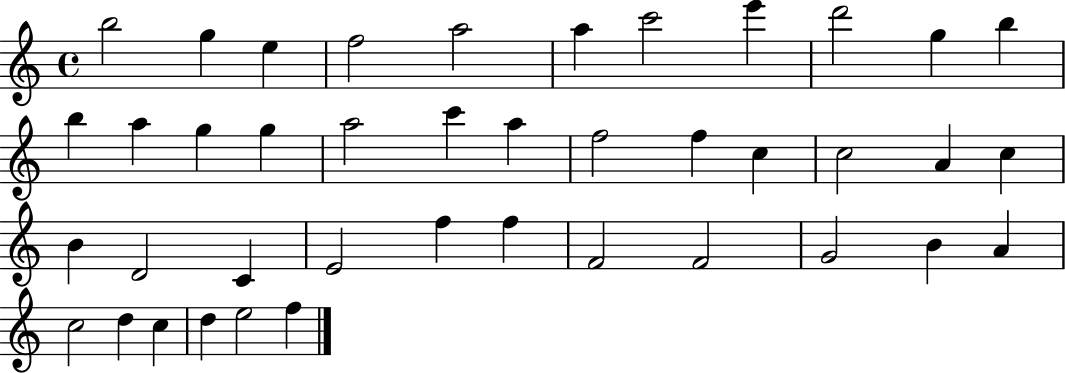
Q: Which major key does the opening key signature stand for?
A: C major